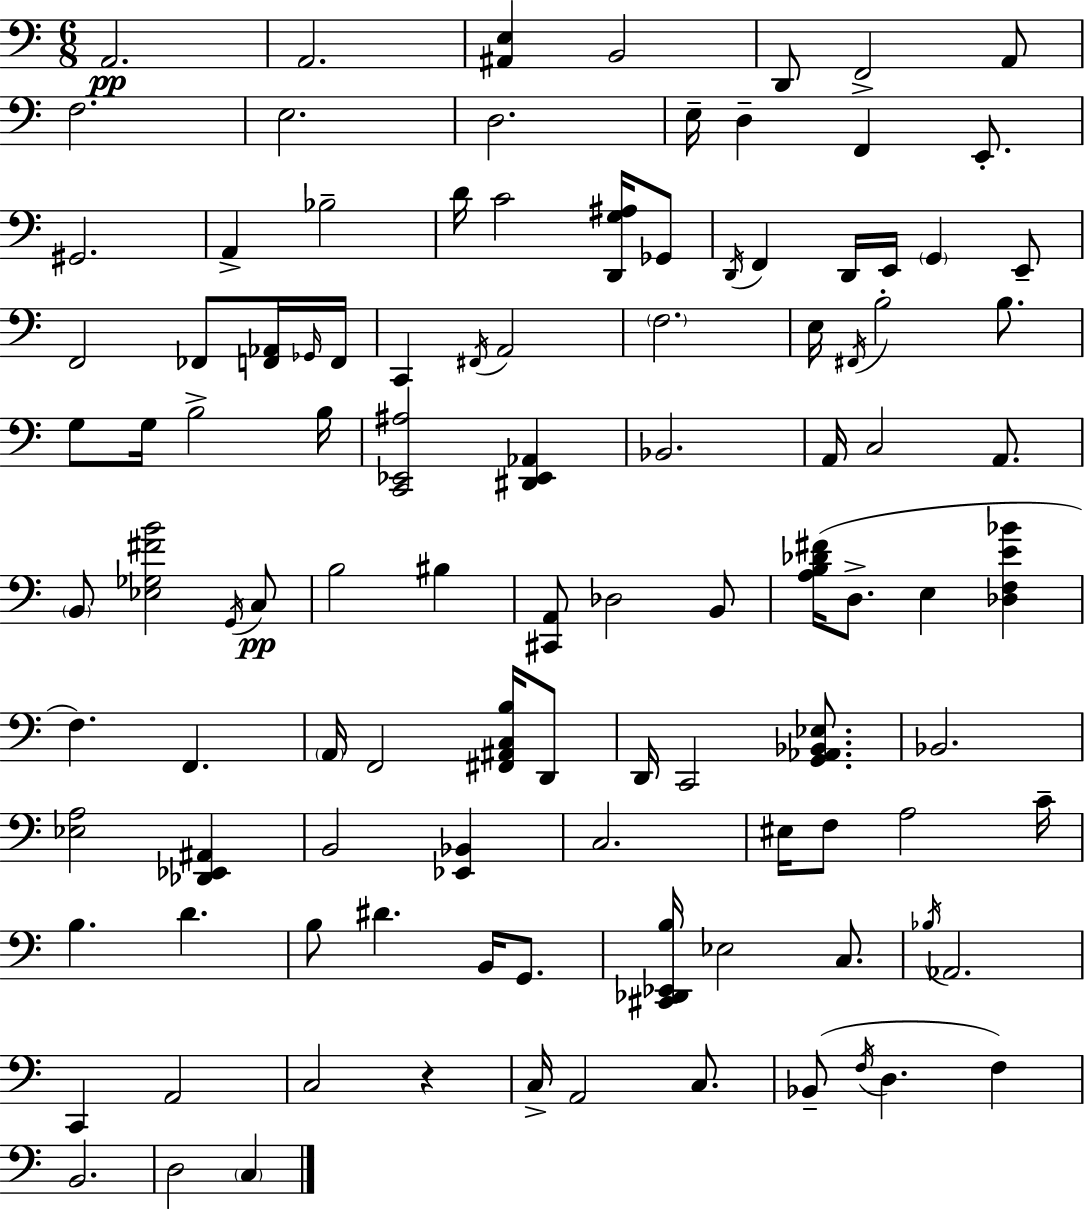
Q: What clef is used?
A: bass